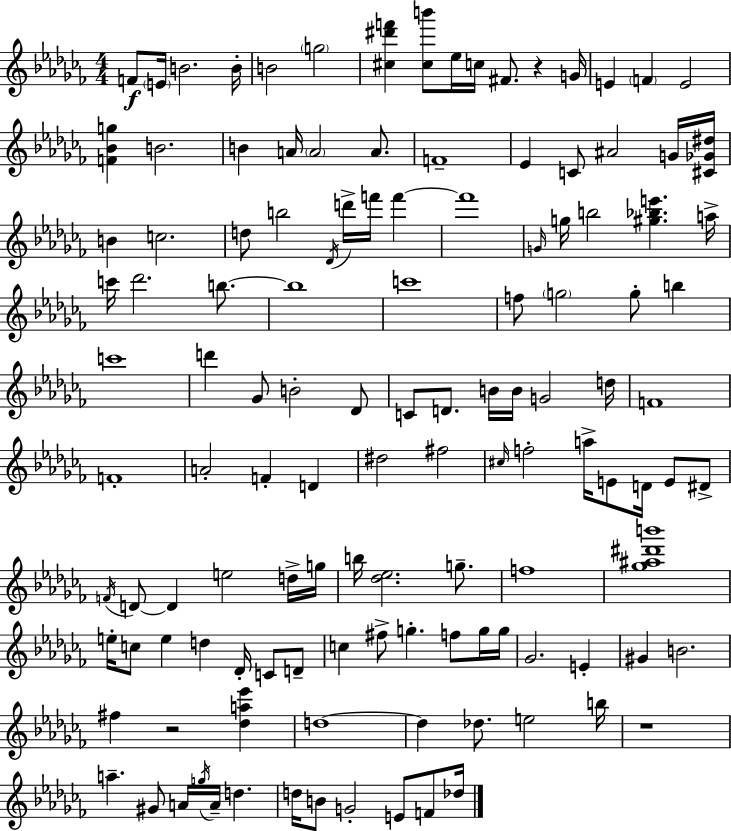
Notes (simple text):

F4/e E4/s B4/h. B4/s B4/h G5/h [C#5,D#6,F6]/q [C#5,B6]/e Eb5/s C5/s F#4/e. R/q G4/s E4/q F4/q E4/h [F4,Bb4,G5]/q B4/h. B4/q A4/s A4/h A4/e. F4/w Eb4/q C4/e A#4/h G4/s [C#4,Gb4,D#5]/s B4/q C5/h. D5/e B5/h {Db4/s} D6/s F6/s F6/q F6/w {G4/s} G5/s B5/h [G#5,Bb5,E6]/q. A5/s C6/s Db6/h. B5/e. B5/w C6/w F5/e G5/h G5/e B5/q C6/w D6/q Gb4/e B4/h Db4/e C4/e D4/e. B4/s B4/s G4/h D5/s F4/w F4/w A4/h F4/q D4/q D#5/h F#5/h {C#5/s} F5/h A5/s E4/e D4/s E4/e D#4/e {F4/s} D4/e D4/q E5/h D5/s G5/s B5/s [Db5,Eb5]/h. G5/e. F5/w [Gb5,A#5,D#6,B6]/w E5/s C5/e E5/q D5/q Db4/s C4/e D4/e C5/q F#5/e G5/q. F5/e G5/s G5/s Gb4/h. E4/q G#4/q B4/h. F#5/q R/h [Db5,A5,Eb6]/q D5/w D5/q Db5/e. E5/h B5/s R/w A5/q. G#4/e A4/s {G5/s} A4/s D5/q. D5/s B4/e G4/h E4/e F4/e Db5/s